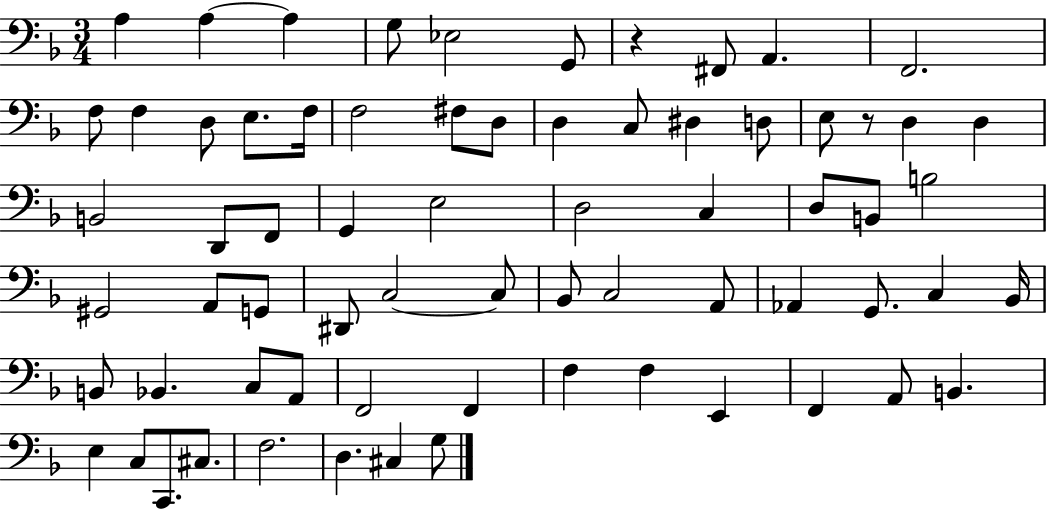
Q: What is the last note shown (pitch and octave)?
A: G3